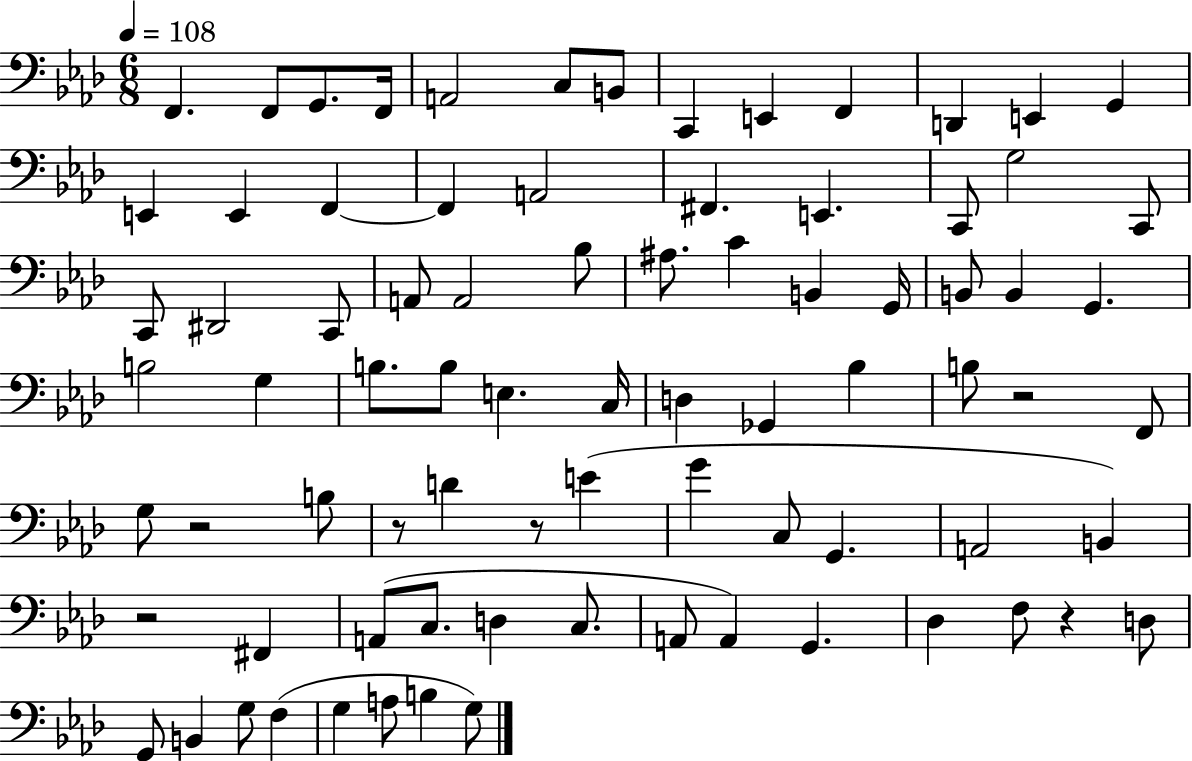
{
  \clef bass
  \numericTimeSignature
  \time 6/8
  \key aes \major
  \tempo 4 = 108
  f,4. f,8 g,8. f,16 | a,2 c8 b,8 | c,4 e,4 f,4 | d,4 e,4 g,4 | \break e,4 e,4 f,4~ | f,4 a,2 | fis,4. e,4. | c,8 g2 c,8 | \break c,8 dis,2 c,8 | a,8 a,2 bes8 | ais8. c'4 b,4 g,16 | b,8 b,4 g,4. | \break b2 g4 | b8. b8 e4. c16 | d4 ges,4 bes4 | b8 r2 f,8 | \break g8 r2 b8 | r8 d'4 r8 e'4( | g'4 c8 g,4. | a,2 b,4) | \break r2 fis,4 | a,8( c8. d4 c8. | a,8 a,4) g,4. | des4 f8 r4 d8 | \break g,8 b,4 g8 f4( | g4 a8 b4 g8) | \bar "|."
}